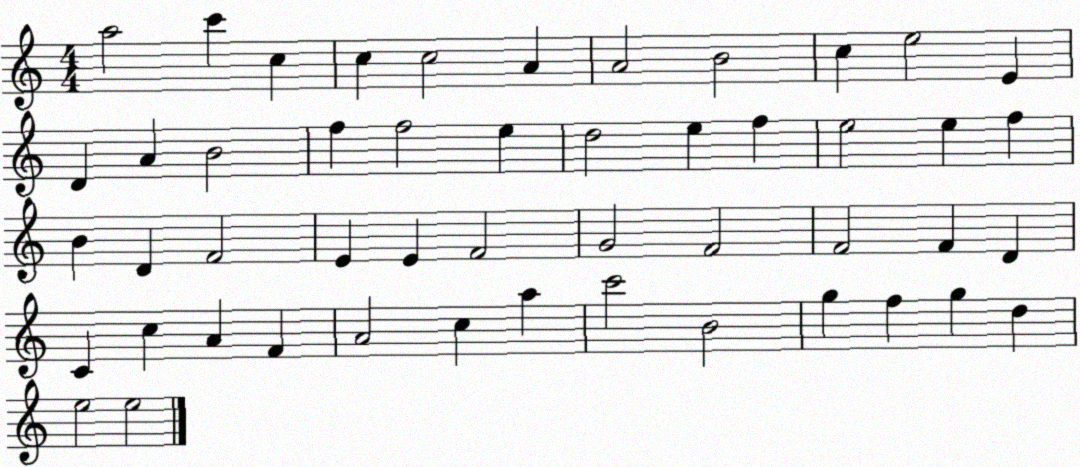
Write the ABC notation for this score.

X:1
T:
M:4/4
L:1/8
K:C
a4 c'2 c2 | c2 c4 A2 | A4 B4 | c2 e4 E2 |
D2 A2 B4 | f2 f4 e2 | d4 e2 f2 | e4 e2 f2 |
B2 D2 F4 | E2 E2 F4 | G4 F4 | F4 F2 D2 |
C2 c2 A2 F2 | A4 c2 a2 | c'4 B4 | g2 f2 g2 d2 |
e4 e4 |]